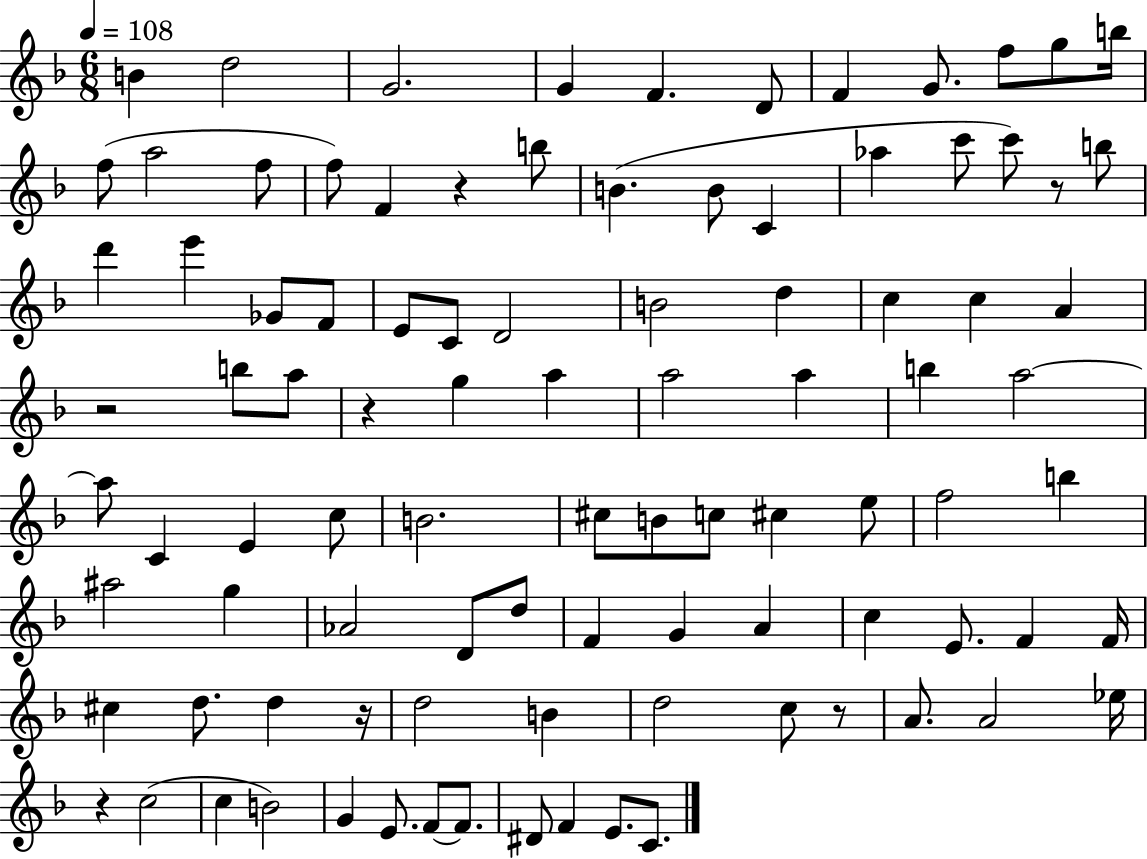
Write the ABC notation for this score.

X:1
T:
M:6/8
L:1/8
Q:1/4=108
K:F
=B2 d4 | G6 | G2 F3 D | F2 G3/2 f g =b/2 |
(f a4 f | f) F2 z2 =b | (=B3 =B C2 | _a2 c' c') z =b |
d'2 e'2 _G F | E C D4 | =B4 d2 | c2 c2 A2 |
z4 =b a | z2 g2 a2 | a4 a2 | =b2 a4- |
a C2 E2 c | =B6 | ^c =B =c ^c2 e | f4 =b2 |
^a4 g2 | _A4 D d | F2 G2 A2 | c2 E3/2 F2 F/2 |
^c2 d3/2 d2 z/2 | d4 =B2 | d4 c z | A3/2 A4 _e/2 |
z2 (c4 | c2 =B4) | G2 E3/2 F- F3/2 | ^D F2 E3/2 C3/2 |]